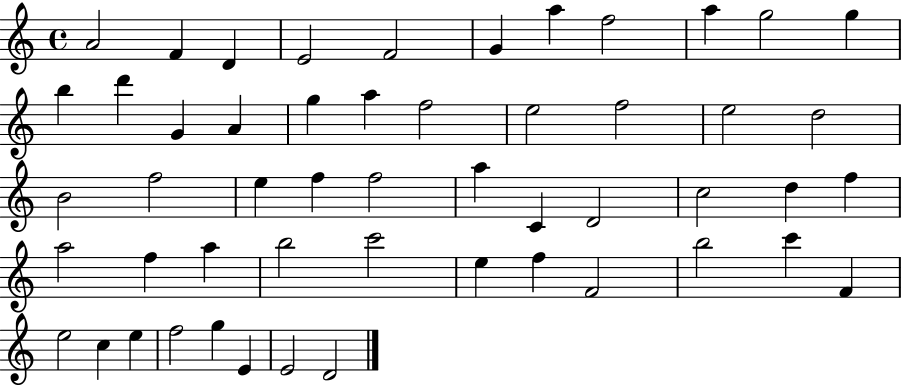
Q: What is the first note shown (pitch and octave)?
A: A4